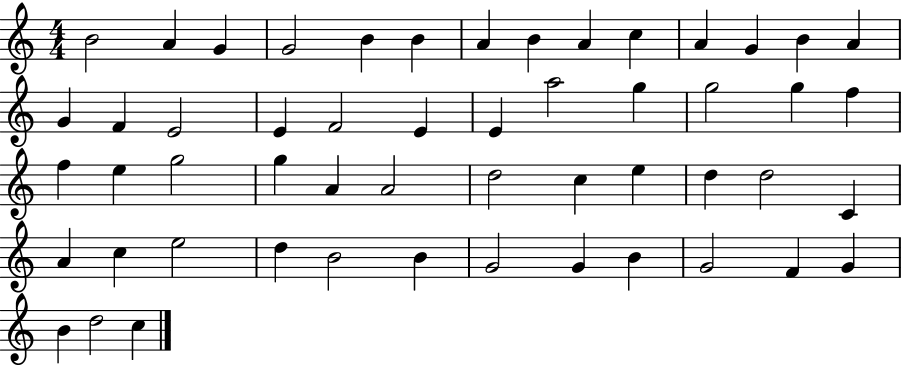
B4/h A4/q G4/q G4/h B4/q B4/q A4/q B4/q A4/q C5/q A4/q G4/q B4/q A4/q G4/q F4/q E4/h E4/q F4/h E4/q E4/q A5/h G5/q G5/h G5/q F5/q F5/q E5/q G5/h G5/q A4/q A4/h D5/h C5/q E5/q D5/q D5/h C4/q A4/q C5/q E5/h D5/q B4/h B4/q G4/h G4/q B4/q G4/h F4/q G4/q B4/q D5/h C5/q